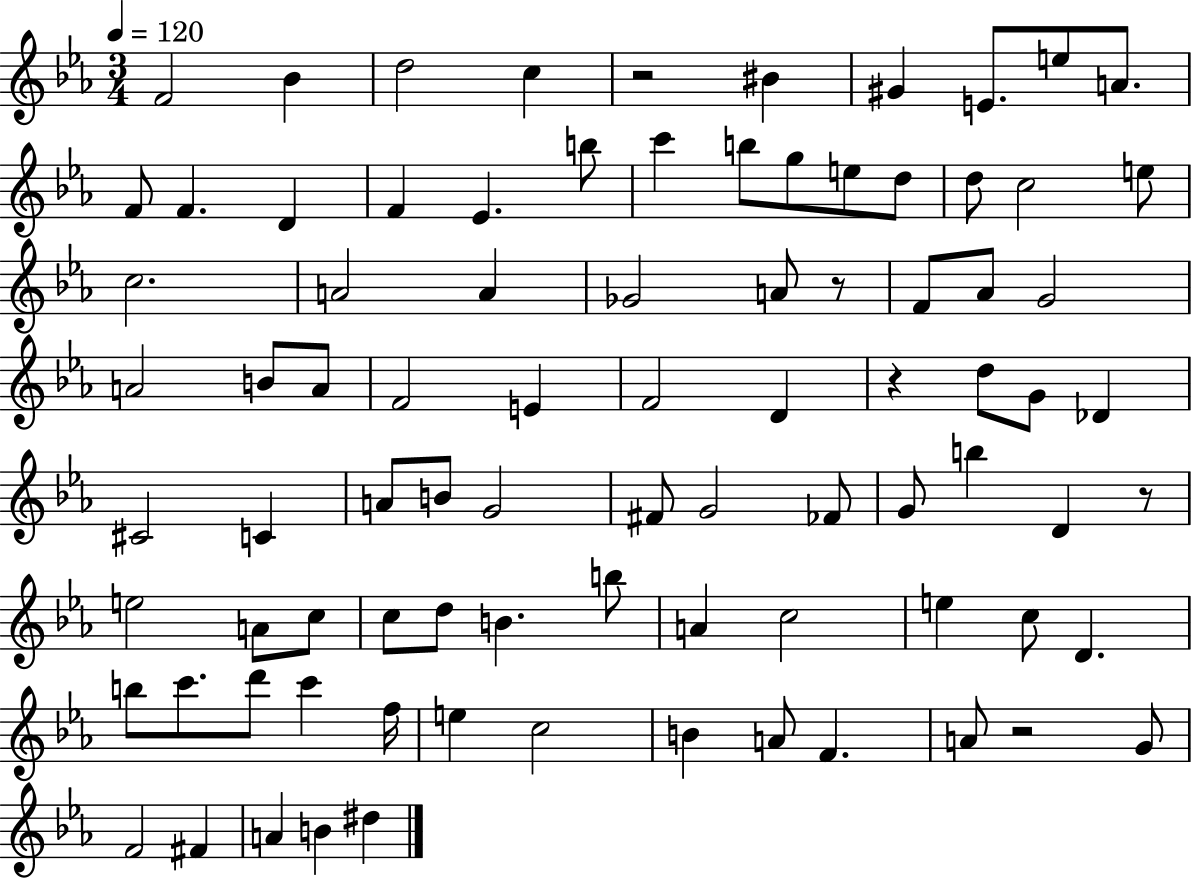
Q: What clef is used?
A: treble